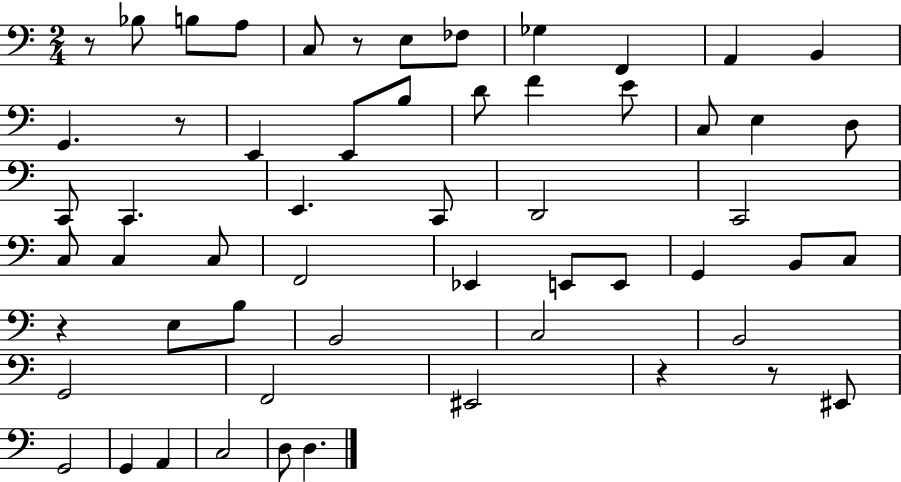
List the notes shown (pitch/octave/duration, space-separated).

R/e Bb3/e B3/e A3/e C3/e R/e E3/e Fb3/e Gb3/q F2/q A2/q B2/q G2/q. R/e E2/q E2/e B3/e D4/e F4/q E4/e C3/e E3/q D3/e C2/e C2/q. E2/q. C2/e D2/h C2/h C3/e C3/q C3/e F2/h Eb2/q E2/e E2/e G2/q B2/e C3/e R/q E3/e B3/e B2/h C3/h B2/h G2/h F2/h E#2/h R/q R/e E#2/e G2/h G2/q A2/q C3/h D3/e D3/q.